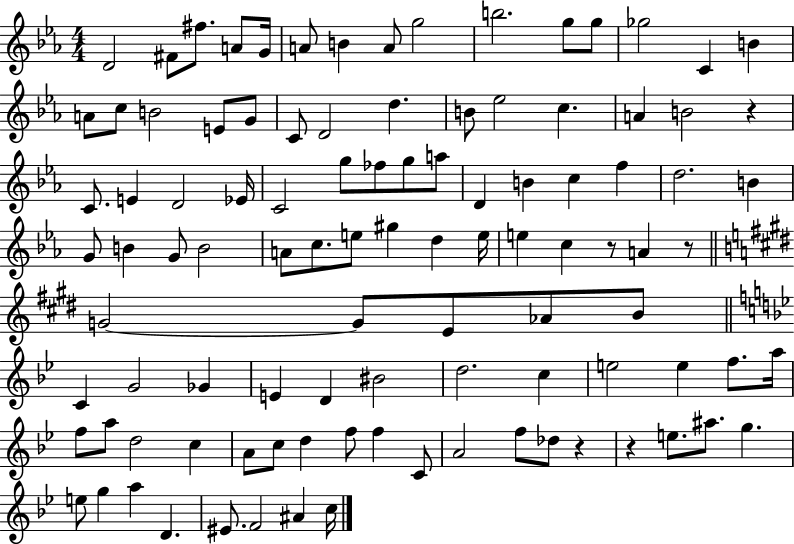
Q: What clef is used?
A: treble